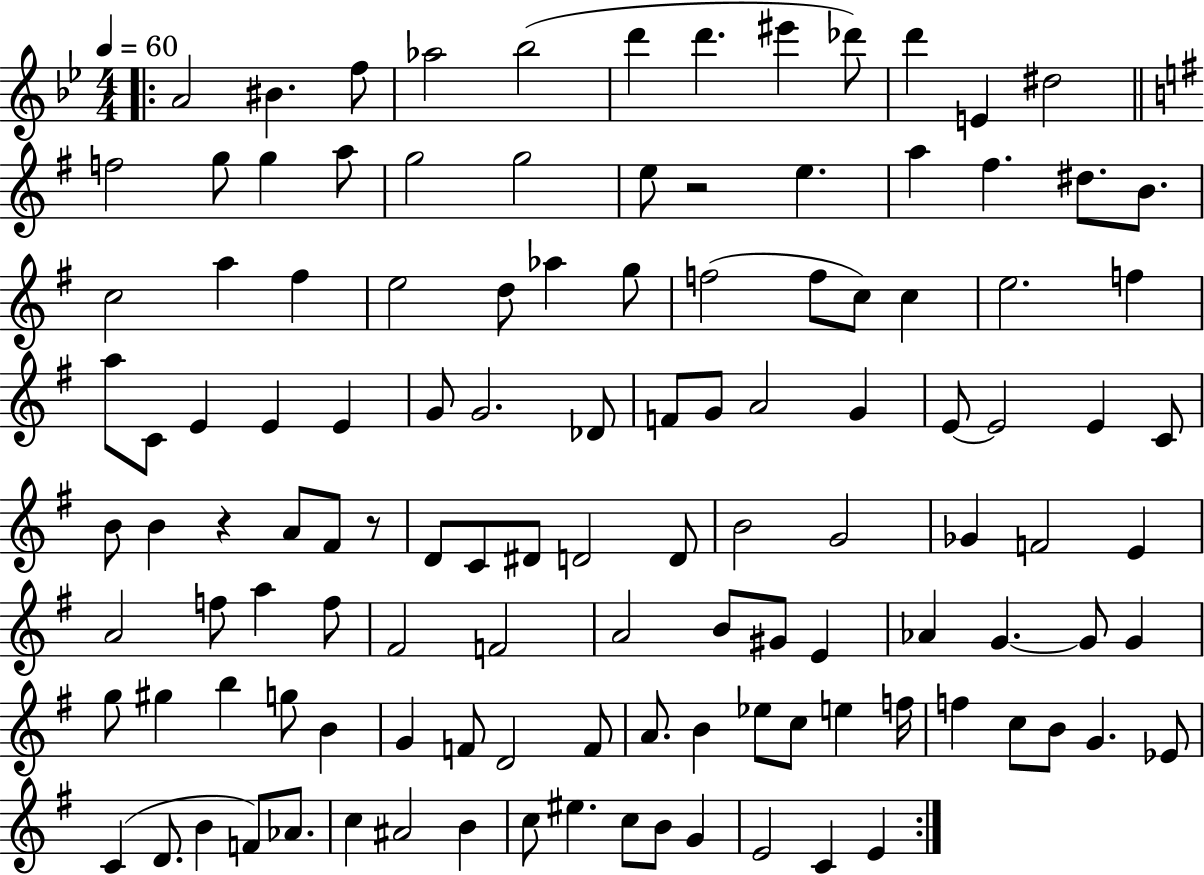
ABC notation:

X:1
T:
M:4/4
L:1/8
Q:1/4=60
K:Bb
|: A4 ^B3 f | _a4 (b4 | d'2 d'3 ^e'2 _d') | d'2 =E2 ^d4 ||
K:G
=f4 g g2 a | g4 g4 | e z4 e3 | a2 f3 ^d3/2 B3/2 |
c4 a2 f2 | e4 d _a2 g | (=f4 =f c) c2 | e6 =f2 |
a C E2 E2 E2 | G G6 _D | =F G A4 G2 | E- E4 E2 C |
B B2 z2 A F z | D C ^D =D4 =D | B4 G4 | _G2 =F4 E2 |
A4 =f a2 =f | F4 =F4 | A4 B ^G E2 | _A2 G3- G G2 |
g ^g2 b2 =g B2 | G2 =F D4 =F | A3/2 B2 _e c =e2 =f/2 | =f2 c B G3 _E |
(C2 D3/2 B2 =F) _A3/2 | c2 ^A4 B2 | c ^e3 c B G2 | E4 C2 E2 :|